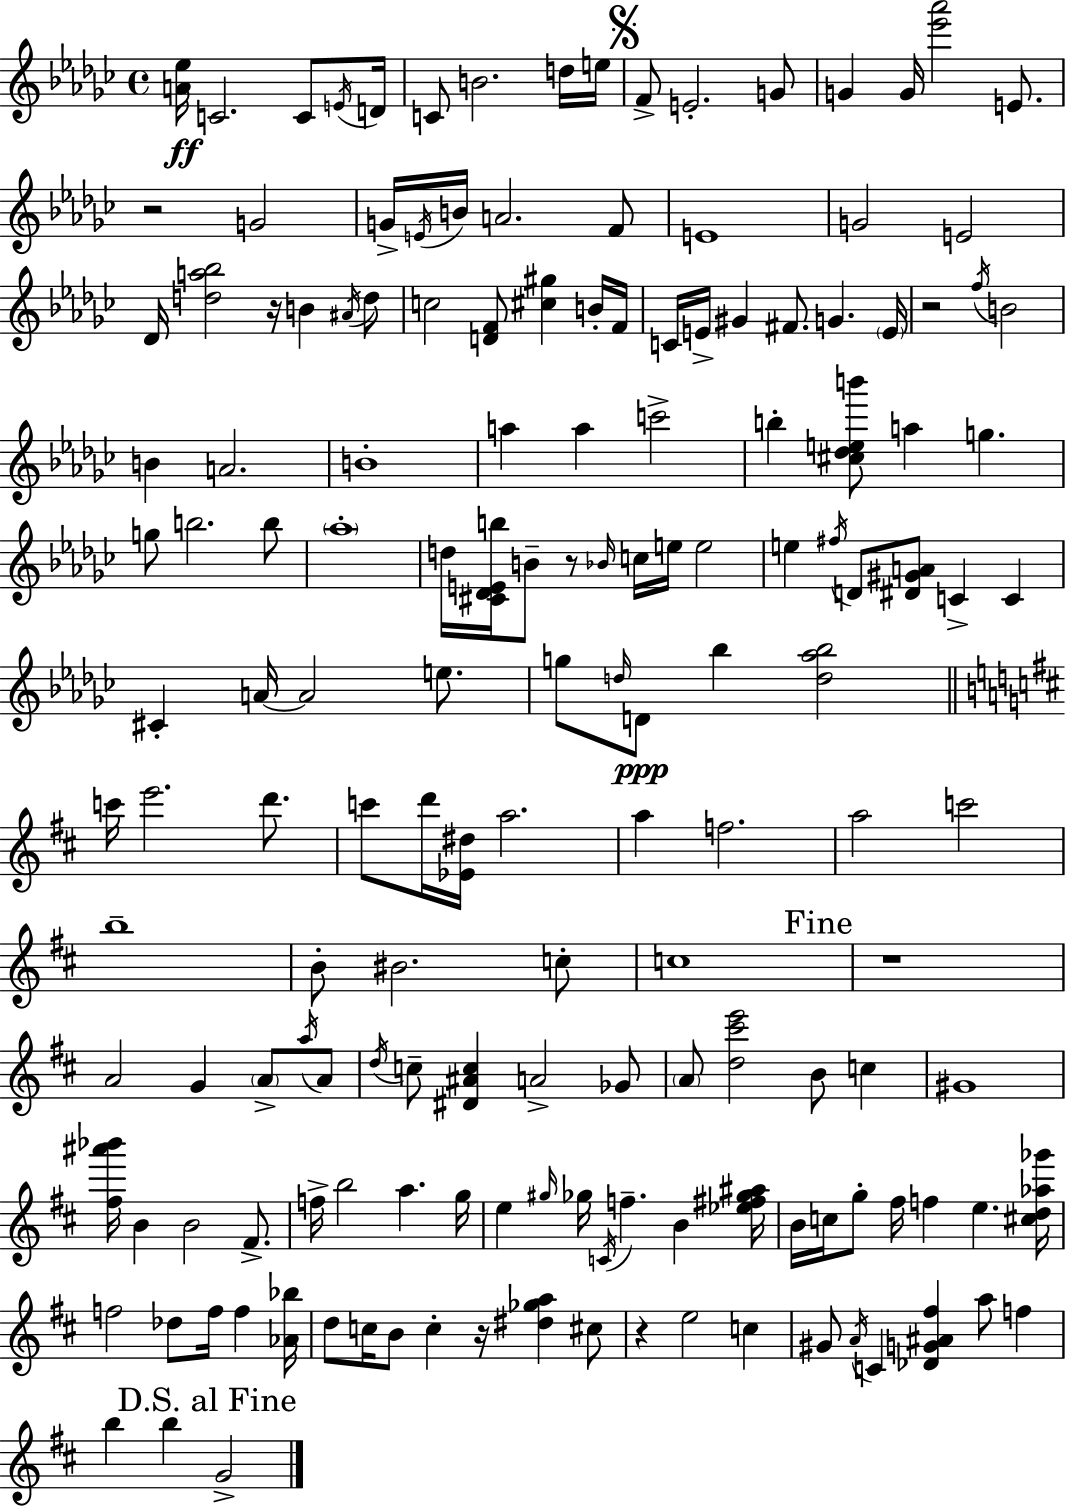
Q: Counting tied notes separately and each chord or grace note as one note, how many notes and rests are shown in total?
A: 161